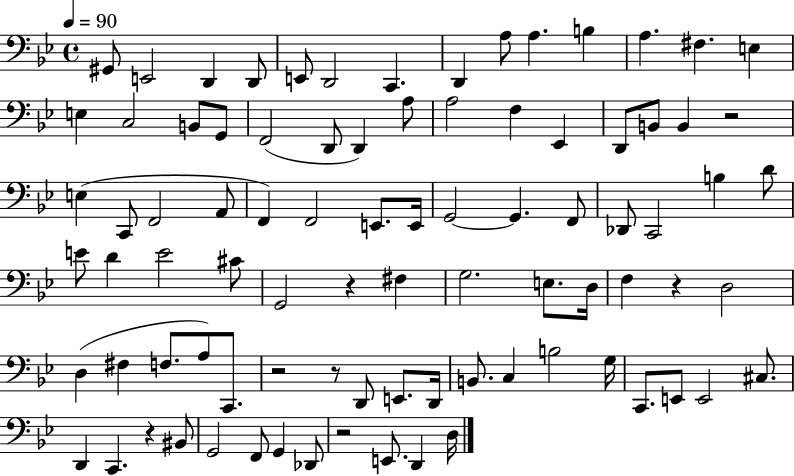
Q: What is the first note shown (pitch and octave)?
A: G#2